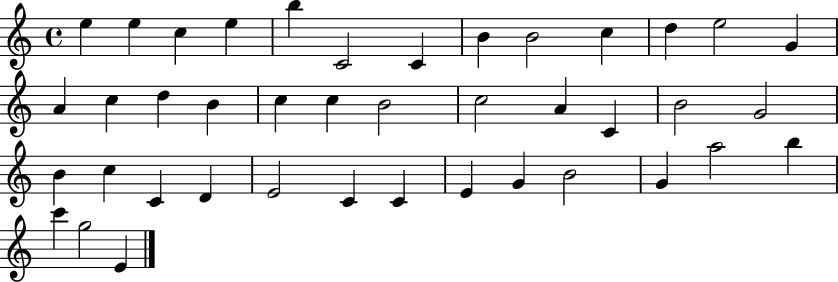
X:1
T:
M:C
L:1/8
K:C
e2 e2 c2 e2 | b2 C4 C2 | B2 B4 c2 | d2 e4 G2 |
A2 c2 d2 B2 | c2 c2 B4 | c4 A2 C2 | B4 G4 |
B2 c2 C2 D2 | E4 C2 C2 | E2 G2 B4 | G2 a4 b2 |
c'2 g4 E2 |]